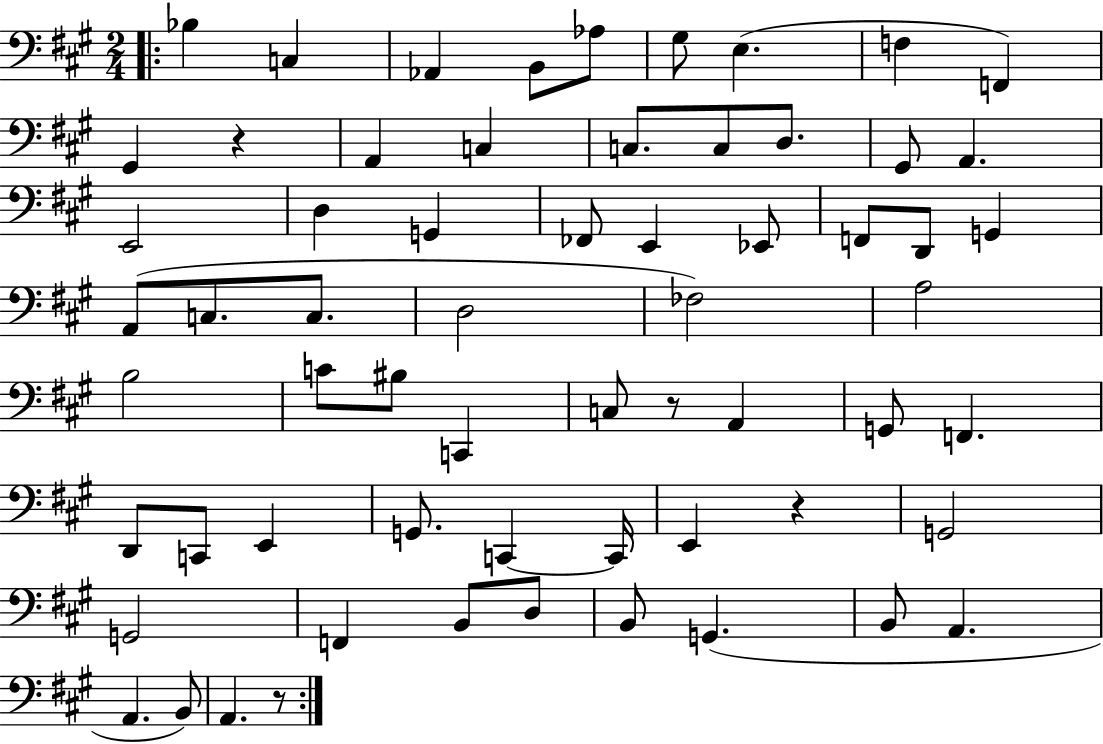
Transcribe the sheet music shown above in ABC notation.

X:1
T:
M:2/4
L:1/8
K:A clef=bass
|: _B,2 =C,2 | _A,,2 B,, _A, | G, (E,3 | =F,2 =F,,2) |
G,,2 z2 | A,,2 =C,2 | =C,3/2 =C, D,3/2 | G,, A,,3 |
E,,4 | D,2 =G,,2 | _F,, E,,2 _E,, | =F,, D,, =G,,2 |
(A,, =C,3/2 =C,3/2 | D,4 | _F,4) | A,4 |
B,4 | =C ^B, =C,,2 | =C, z A,,2 | =G,, =F,,3 |
D,, =C,, E,,2 | =G,,3/2 =C,,2- =C,,/2 | E,,2 z2 | =G,,4 |
=G,,4 | =F,,2 B,, D, | B,, (=G,,3 | B,, A,,3 |
A,,3 B,,) | A,,3 z :|